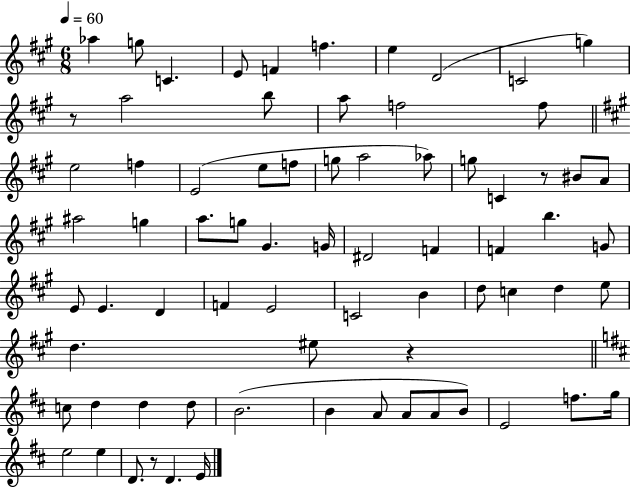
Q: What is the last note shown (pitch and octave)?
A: E4